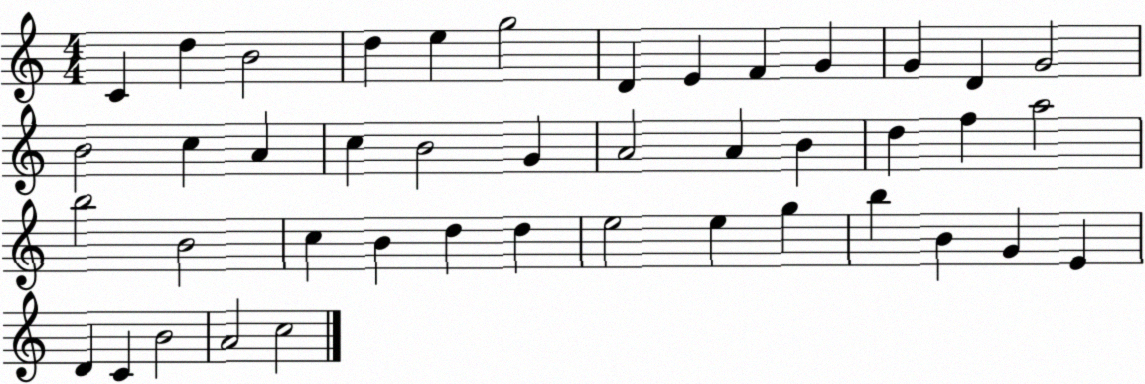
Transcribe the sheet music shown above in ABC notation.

X:1
T:
M:4/4
L:1/8
K:C
C2 d2 B4 | d2 e2 g4 | D2 E2 F2 G2 | G2 D2 G4 |
B4 c2 A2 | c2 B4 G2 | A4 A2 B2 | d2 f2 a4 |
b4 B4 | c2 B2 d2 d2 | e4 e2 g2 | b2 B2 G2 E2 |
D2 C2 B4 | A4 c4 |]